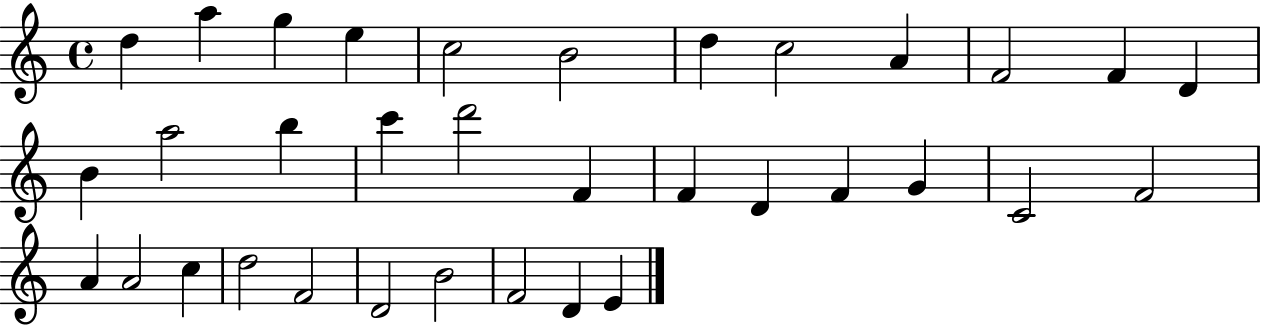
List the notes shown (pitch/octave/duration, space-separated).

D5/q A5/q G5/q E5/q C5/h B4/h D5/q C5/h A4/q F4/h F4/q D4/q B4/q A5/h B5/q C6/q D6/h F4/q F4/q D4/q F4/q G4/q C4/h F4/h A4/q A4/h C5/q D5/h F4/h D4/h B4/h F4/h D4/q E4/q